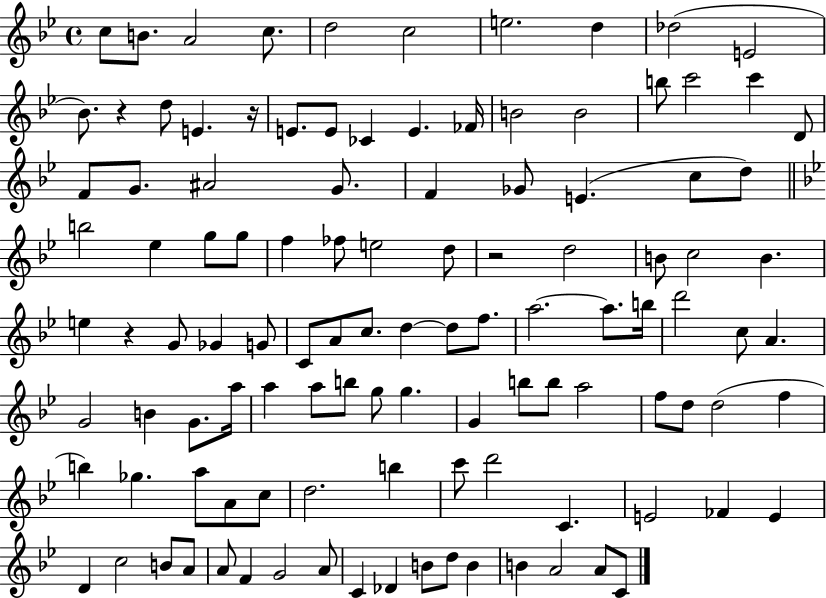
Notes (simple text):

C5/e B4/e. A4/h C5/e. D5/h C5/h E5/h. D5/q Db5/h E4/h Bb4/e. R/q D5/e E4/q. R/s E4/e. E4/e Cb4/q E4/q. Fb4/s B4/h B4/h B5/e C6/h C6/q D4/e F4/e G4/e. A#4/h G4/e. F4/q Gb4/e E4/q. C5/e D5/e B5/h Eb5/q G5/e G5/e F5/q Fb5/e E5/h D5/e R/h D5/h B4/e C5/h B4/q. E5/q R/q G4/e Gb4/q G4/e C4/e A4/e C5/e. D5/q D5/e F5/e. A5/h. A5/e. B5/s D6/h C5/e A4/q. G4/h B4/q G4/e. A5/s A5/q A5/e B5/e G5/e G5/q. G4/q B5/e B5/e A5/h F5/e D5/e D5/h F5/q B5/q Gb5/q. A5/e A4/e C5/e D5/h. B5/q C6/e D6/h C4/q. E4/h Fb4/q E4/q D4/q C5/h B4/e A4/e A4/e F4/q G4/h A4/e C4/q Db4/q B4/e D5/e B4/q B4/q A4/h A4/e C4/e